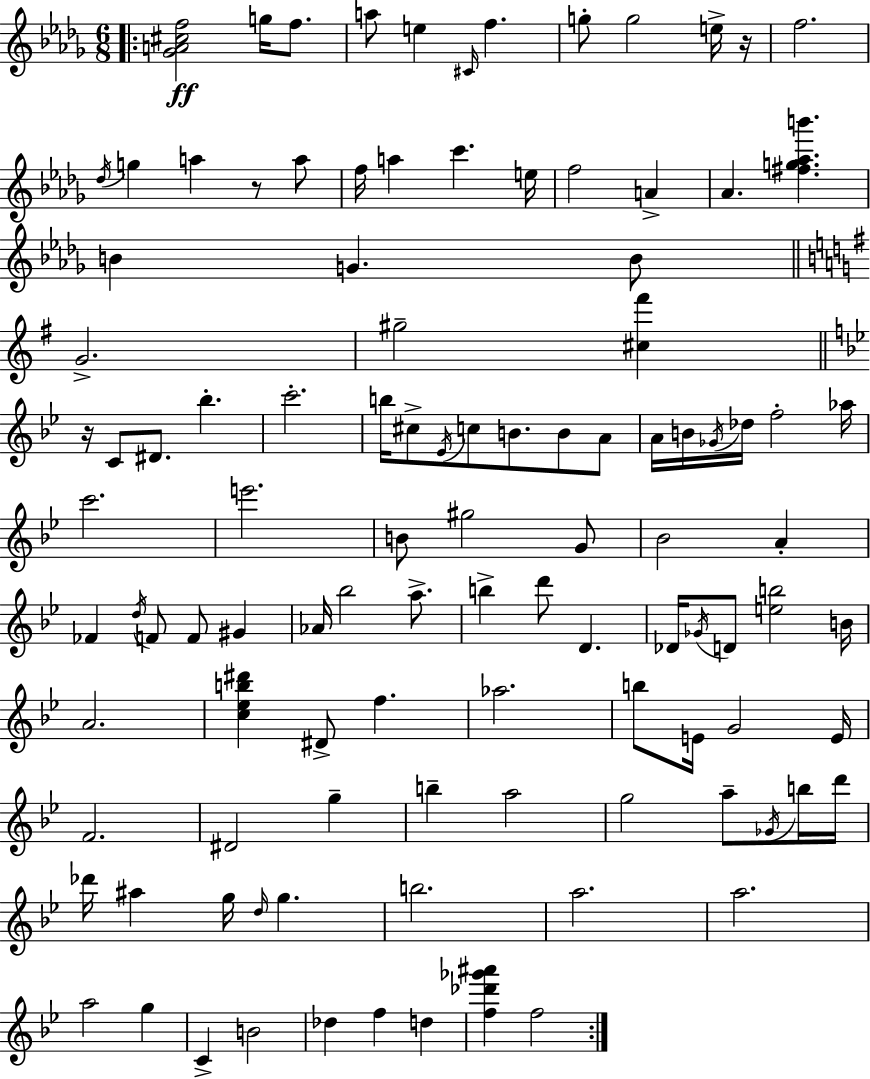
{
  \clef treble
  \numericTimeSignature
  \time 6/8
  \key bes \minor
  \repeat volta 2 { \bar ".|:" <ges' a' cis'' f''>2\ff g''16 f''8. | a''8 e''4 \grace { cis'16 } f''4. | g''8-. g''2 e''16-> r16 | f''2. | \break \acciaccatura { des''16 } g''4 a''4 r8 a''8 | f''16 a''4 c'''4. e''16 | f''2 a'4-> | aes'4. <fis'' g'' aes'' b'''>4. | \break b'4 g'4. b'8 | \bar "||" \break \key e \minor g'2.-> | gis''2-- <cis'' fis'''>4 | \bar "||" \break \key bes \major r16 c'8 dis'8. bes''4.-. | c'''2.-. | b''16 cis''8-> \acciaccatura { ees'16 } c''8 b'8. b'8 a'8 | a'16 b'16 \acciaccatura { ges'16 } des''16 f''2-. aes''16 | \break c'''2. | e'''2. | b'8 gis''2 g'8 | bes'2 a'4-. | \break fes'4 \acciaccatura { d''16 } f'8 f'8 gis'4 | aes'16 bes''2 a''8.-> | b''4-> d'''8 d'4. | des'16 \acciaccatura { ges'16 } d'8 <e'' b''>2 b'16 | \break a'2. | <c'' ees'' b'' dis'''>4 dis'8-> f''4. | aes''2. | b''8 e'16 g'2 e'16 | \break f'2. | dis'2 g''4-- | b''4-- a''2 | g''2 a''8-- \acciaccatura { ges'16 } b''16 d'''16 | \break des'''16 ais''4 g''16 \grace { d''16 } g''4. | b''2. | a''2. | a''2. | \break a''2 g''4 | c'4-> b'2 | des''4 f''4 d''4 | <f'' des''' ges''' ais'''>4 f''2 | \break }
}